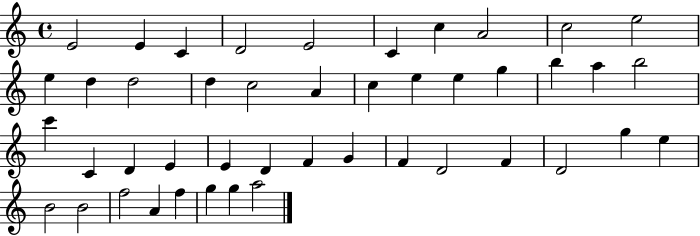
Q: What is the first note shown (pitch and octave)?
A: E4